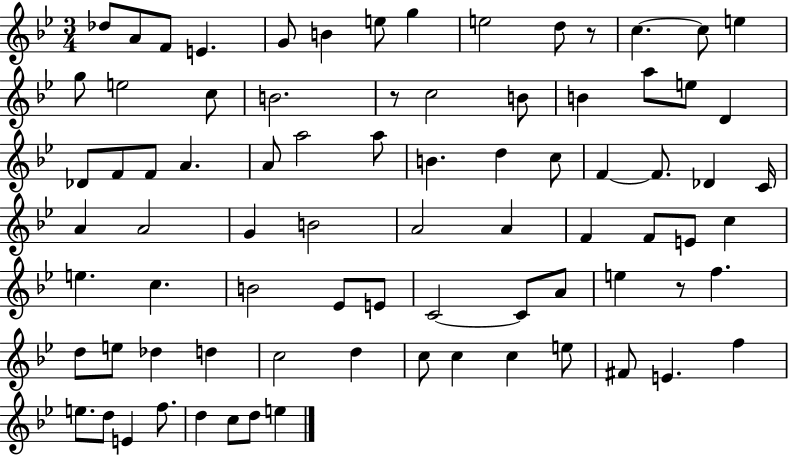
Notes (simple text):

Db5/e A4/e F4/e E4/q. G4/e B4/q E5/e G5/q E5/h D5/e R/e C5/q. C5/e E5/q G5/e E5/h C5/e B4/h. R/e C5/h B4/e B4/q A5/e E5/e D4/q Db4/e F4/e F4/e A4/q. A4/e A5/h A5/e B4/q. D5/q C5/e F4/q F4/e. Db4/q C4/s A4/q A4/h G4/q B4/h A4/h A4/q F4/q F4/e E4/e C5/q E5/q. C5/q. B4/h Eb4/e E4/e C4/h C4/e A4/e E5/q R/e F5/q. D5/e E5/e Db5/q D5/q C5/h D5/q C5/e C5/q C5/q E5/e F#4/e E4/q. F5/q E5/e. D5/e E4/q F5/e. D5/q C5/e D5/e E5/q